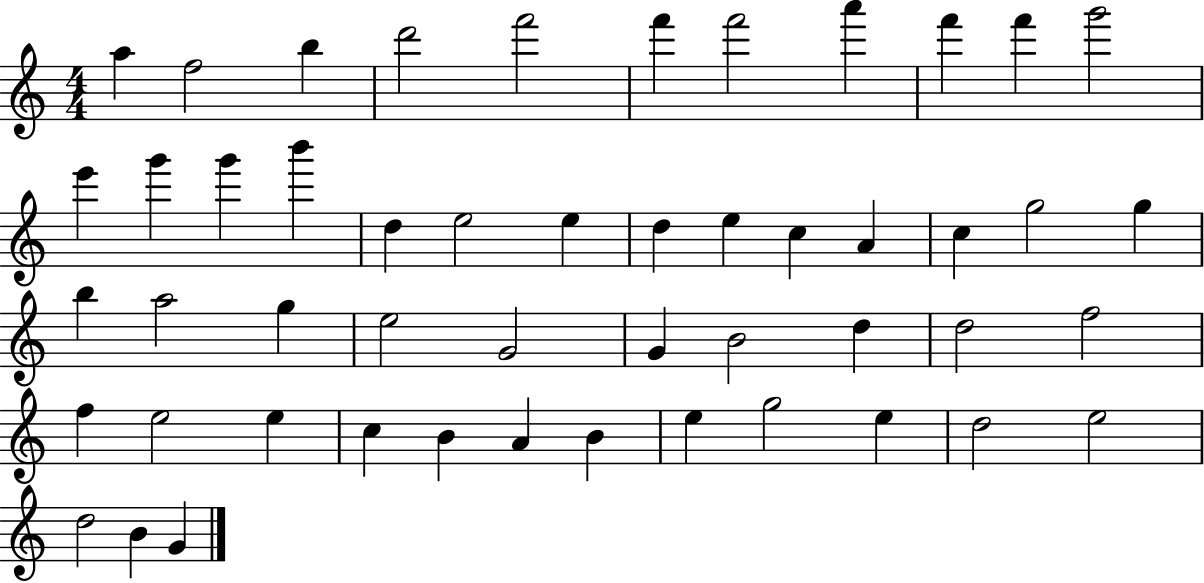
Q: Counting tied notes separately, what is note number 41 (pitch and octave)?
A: A4